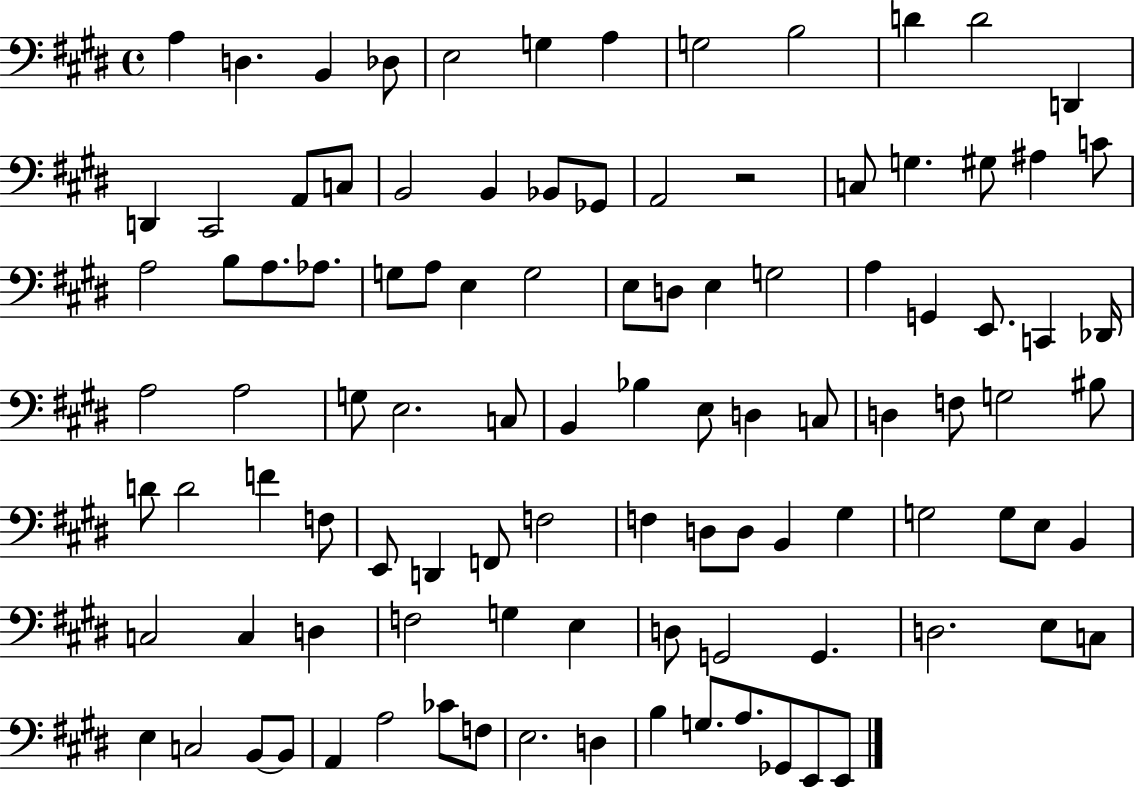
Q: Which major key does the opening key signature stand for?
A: E major